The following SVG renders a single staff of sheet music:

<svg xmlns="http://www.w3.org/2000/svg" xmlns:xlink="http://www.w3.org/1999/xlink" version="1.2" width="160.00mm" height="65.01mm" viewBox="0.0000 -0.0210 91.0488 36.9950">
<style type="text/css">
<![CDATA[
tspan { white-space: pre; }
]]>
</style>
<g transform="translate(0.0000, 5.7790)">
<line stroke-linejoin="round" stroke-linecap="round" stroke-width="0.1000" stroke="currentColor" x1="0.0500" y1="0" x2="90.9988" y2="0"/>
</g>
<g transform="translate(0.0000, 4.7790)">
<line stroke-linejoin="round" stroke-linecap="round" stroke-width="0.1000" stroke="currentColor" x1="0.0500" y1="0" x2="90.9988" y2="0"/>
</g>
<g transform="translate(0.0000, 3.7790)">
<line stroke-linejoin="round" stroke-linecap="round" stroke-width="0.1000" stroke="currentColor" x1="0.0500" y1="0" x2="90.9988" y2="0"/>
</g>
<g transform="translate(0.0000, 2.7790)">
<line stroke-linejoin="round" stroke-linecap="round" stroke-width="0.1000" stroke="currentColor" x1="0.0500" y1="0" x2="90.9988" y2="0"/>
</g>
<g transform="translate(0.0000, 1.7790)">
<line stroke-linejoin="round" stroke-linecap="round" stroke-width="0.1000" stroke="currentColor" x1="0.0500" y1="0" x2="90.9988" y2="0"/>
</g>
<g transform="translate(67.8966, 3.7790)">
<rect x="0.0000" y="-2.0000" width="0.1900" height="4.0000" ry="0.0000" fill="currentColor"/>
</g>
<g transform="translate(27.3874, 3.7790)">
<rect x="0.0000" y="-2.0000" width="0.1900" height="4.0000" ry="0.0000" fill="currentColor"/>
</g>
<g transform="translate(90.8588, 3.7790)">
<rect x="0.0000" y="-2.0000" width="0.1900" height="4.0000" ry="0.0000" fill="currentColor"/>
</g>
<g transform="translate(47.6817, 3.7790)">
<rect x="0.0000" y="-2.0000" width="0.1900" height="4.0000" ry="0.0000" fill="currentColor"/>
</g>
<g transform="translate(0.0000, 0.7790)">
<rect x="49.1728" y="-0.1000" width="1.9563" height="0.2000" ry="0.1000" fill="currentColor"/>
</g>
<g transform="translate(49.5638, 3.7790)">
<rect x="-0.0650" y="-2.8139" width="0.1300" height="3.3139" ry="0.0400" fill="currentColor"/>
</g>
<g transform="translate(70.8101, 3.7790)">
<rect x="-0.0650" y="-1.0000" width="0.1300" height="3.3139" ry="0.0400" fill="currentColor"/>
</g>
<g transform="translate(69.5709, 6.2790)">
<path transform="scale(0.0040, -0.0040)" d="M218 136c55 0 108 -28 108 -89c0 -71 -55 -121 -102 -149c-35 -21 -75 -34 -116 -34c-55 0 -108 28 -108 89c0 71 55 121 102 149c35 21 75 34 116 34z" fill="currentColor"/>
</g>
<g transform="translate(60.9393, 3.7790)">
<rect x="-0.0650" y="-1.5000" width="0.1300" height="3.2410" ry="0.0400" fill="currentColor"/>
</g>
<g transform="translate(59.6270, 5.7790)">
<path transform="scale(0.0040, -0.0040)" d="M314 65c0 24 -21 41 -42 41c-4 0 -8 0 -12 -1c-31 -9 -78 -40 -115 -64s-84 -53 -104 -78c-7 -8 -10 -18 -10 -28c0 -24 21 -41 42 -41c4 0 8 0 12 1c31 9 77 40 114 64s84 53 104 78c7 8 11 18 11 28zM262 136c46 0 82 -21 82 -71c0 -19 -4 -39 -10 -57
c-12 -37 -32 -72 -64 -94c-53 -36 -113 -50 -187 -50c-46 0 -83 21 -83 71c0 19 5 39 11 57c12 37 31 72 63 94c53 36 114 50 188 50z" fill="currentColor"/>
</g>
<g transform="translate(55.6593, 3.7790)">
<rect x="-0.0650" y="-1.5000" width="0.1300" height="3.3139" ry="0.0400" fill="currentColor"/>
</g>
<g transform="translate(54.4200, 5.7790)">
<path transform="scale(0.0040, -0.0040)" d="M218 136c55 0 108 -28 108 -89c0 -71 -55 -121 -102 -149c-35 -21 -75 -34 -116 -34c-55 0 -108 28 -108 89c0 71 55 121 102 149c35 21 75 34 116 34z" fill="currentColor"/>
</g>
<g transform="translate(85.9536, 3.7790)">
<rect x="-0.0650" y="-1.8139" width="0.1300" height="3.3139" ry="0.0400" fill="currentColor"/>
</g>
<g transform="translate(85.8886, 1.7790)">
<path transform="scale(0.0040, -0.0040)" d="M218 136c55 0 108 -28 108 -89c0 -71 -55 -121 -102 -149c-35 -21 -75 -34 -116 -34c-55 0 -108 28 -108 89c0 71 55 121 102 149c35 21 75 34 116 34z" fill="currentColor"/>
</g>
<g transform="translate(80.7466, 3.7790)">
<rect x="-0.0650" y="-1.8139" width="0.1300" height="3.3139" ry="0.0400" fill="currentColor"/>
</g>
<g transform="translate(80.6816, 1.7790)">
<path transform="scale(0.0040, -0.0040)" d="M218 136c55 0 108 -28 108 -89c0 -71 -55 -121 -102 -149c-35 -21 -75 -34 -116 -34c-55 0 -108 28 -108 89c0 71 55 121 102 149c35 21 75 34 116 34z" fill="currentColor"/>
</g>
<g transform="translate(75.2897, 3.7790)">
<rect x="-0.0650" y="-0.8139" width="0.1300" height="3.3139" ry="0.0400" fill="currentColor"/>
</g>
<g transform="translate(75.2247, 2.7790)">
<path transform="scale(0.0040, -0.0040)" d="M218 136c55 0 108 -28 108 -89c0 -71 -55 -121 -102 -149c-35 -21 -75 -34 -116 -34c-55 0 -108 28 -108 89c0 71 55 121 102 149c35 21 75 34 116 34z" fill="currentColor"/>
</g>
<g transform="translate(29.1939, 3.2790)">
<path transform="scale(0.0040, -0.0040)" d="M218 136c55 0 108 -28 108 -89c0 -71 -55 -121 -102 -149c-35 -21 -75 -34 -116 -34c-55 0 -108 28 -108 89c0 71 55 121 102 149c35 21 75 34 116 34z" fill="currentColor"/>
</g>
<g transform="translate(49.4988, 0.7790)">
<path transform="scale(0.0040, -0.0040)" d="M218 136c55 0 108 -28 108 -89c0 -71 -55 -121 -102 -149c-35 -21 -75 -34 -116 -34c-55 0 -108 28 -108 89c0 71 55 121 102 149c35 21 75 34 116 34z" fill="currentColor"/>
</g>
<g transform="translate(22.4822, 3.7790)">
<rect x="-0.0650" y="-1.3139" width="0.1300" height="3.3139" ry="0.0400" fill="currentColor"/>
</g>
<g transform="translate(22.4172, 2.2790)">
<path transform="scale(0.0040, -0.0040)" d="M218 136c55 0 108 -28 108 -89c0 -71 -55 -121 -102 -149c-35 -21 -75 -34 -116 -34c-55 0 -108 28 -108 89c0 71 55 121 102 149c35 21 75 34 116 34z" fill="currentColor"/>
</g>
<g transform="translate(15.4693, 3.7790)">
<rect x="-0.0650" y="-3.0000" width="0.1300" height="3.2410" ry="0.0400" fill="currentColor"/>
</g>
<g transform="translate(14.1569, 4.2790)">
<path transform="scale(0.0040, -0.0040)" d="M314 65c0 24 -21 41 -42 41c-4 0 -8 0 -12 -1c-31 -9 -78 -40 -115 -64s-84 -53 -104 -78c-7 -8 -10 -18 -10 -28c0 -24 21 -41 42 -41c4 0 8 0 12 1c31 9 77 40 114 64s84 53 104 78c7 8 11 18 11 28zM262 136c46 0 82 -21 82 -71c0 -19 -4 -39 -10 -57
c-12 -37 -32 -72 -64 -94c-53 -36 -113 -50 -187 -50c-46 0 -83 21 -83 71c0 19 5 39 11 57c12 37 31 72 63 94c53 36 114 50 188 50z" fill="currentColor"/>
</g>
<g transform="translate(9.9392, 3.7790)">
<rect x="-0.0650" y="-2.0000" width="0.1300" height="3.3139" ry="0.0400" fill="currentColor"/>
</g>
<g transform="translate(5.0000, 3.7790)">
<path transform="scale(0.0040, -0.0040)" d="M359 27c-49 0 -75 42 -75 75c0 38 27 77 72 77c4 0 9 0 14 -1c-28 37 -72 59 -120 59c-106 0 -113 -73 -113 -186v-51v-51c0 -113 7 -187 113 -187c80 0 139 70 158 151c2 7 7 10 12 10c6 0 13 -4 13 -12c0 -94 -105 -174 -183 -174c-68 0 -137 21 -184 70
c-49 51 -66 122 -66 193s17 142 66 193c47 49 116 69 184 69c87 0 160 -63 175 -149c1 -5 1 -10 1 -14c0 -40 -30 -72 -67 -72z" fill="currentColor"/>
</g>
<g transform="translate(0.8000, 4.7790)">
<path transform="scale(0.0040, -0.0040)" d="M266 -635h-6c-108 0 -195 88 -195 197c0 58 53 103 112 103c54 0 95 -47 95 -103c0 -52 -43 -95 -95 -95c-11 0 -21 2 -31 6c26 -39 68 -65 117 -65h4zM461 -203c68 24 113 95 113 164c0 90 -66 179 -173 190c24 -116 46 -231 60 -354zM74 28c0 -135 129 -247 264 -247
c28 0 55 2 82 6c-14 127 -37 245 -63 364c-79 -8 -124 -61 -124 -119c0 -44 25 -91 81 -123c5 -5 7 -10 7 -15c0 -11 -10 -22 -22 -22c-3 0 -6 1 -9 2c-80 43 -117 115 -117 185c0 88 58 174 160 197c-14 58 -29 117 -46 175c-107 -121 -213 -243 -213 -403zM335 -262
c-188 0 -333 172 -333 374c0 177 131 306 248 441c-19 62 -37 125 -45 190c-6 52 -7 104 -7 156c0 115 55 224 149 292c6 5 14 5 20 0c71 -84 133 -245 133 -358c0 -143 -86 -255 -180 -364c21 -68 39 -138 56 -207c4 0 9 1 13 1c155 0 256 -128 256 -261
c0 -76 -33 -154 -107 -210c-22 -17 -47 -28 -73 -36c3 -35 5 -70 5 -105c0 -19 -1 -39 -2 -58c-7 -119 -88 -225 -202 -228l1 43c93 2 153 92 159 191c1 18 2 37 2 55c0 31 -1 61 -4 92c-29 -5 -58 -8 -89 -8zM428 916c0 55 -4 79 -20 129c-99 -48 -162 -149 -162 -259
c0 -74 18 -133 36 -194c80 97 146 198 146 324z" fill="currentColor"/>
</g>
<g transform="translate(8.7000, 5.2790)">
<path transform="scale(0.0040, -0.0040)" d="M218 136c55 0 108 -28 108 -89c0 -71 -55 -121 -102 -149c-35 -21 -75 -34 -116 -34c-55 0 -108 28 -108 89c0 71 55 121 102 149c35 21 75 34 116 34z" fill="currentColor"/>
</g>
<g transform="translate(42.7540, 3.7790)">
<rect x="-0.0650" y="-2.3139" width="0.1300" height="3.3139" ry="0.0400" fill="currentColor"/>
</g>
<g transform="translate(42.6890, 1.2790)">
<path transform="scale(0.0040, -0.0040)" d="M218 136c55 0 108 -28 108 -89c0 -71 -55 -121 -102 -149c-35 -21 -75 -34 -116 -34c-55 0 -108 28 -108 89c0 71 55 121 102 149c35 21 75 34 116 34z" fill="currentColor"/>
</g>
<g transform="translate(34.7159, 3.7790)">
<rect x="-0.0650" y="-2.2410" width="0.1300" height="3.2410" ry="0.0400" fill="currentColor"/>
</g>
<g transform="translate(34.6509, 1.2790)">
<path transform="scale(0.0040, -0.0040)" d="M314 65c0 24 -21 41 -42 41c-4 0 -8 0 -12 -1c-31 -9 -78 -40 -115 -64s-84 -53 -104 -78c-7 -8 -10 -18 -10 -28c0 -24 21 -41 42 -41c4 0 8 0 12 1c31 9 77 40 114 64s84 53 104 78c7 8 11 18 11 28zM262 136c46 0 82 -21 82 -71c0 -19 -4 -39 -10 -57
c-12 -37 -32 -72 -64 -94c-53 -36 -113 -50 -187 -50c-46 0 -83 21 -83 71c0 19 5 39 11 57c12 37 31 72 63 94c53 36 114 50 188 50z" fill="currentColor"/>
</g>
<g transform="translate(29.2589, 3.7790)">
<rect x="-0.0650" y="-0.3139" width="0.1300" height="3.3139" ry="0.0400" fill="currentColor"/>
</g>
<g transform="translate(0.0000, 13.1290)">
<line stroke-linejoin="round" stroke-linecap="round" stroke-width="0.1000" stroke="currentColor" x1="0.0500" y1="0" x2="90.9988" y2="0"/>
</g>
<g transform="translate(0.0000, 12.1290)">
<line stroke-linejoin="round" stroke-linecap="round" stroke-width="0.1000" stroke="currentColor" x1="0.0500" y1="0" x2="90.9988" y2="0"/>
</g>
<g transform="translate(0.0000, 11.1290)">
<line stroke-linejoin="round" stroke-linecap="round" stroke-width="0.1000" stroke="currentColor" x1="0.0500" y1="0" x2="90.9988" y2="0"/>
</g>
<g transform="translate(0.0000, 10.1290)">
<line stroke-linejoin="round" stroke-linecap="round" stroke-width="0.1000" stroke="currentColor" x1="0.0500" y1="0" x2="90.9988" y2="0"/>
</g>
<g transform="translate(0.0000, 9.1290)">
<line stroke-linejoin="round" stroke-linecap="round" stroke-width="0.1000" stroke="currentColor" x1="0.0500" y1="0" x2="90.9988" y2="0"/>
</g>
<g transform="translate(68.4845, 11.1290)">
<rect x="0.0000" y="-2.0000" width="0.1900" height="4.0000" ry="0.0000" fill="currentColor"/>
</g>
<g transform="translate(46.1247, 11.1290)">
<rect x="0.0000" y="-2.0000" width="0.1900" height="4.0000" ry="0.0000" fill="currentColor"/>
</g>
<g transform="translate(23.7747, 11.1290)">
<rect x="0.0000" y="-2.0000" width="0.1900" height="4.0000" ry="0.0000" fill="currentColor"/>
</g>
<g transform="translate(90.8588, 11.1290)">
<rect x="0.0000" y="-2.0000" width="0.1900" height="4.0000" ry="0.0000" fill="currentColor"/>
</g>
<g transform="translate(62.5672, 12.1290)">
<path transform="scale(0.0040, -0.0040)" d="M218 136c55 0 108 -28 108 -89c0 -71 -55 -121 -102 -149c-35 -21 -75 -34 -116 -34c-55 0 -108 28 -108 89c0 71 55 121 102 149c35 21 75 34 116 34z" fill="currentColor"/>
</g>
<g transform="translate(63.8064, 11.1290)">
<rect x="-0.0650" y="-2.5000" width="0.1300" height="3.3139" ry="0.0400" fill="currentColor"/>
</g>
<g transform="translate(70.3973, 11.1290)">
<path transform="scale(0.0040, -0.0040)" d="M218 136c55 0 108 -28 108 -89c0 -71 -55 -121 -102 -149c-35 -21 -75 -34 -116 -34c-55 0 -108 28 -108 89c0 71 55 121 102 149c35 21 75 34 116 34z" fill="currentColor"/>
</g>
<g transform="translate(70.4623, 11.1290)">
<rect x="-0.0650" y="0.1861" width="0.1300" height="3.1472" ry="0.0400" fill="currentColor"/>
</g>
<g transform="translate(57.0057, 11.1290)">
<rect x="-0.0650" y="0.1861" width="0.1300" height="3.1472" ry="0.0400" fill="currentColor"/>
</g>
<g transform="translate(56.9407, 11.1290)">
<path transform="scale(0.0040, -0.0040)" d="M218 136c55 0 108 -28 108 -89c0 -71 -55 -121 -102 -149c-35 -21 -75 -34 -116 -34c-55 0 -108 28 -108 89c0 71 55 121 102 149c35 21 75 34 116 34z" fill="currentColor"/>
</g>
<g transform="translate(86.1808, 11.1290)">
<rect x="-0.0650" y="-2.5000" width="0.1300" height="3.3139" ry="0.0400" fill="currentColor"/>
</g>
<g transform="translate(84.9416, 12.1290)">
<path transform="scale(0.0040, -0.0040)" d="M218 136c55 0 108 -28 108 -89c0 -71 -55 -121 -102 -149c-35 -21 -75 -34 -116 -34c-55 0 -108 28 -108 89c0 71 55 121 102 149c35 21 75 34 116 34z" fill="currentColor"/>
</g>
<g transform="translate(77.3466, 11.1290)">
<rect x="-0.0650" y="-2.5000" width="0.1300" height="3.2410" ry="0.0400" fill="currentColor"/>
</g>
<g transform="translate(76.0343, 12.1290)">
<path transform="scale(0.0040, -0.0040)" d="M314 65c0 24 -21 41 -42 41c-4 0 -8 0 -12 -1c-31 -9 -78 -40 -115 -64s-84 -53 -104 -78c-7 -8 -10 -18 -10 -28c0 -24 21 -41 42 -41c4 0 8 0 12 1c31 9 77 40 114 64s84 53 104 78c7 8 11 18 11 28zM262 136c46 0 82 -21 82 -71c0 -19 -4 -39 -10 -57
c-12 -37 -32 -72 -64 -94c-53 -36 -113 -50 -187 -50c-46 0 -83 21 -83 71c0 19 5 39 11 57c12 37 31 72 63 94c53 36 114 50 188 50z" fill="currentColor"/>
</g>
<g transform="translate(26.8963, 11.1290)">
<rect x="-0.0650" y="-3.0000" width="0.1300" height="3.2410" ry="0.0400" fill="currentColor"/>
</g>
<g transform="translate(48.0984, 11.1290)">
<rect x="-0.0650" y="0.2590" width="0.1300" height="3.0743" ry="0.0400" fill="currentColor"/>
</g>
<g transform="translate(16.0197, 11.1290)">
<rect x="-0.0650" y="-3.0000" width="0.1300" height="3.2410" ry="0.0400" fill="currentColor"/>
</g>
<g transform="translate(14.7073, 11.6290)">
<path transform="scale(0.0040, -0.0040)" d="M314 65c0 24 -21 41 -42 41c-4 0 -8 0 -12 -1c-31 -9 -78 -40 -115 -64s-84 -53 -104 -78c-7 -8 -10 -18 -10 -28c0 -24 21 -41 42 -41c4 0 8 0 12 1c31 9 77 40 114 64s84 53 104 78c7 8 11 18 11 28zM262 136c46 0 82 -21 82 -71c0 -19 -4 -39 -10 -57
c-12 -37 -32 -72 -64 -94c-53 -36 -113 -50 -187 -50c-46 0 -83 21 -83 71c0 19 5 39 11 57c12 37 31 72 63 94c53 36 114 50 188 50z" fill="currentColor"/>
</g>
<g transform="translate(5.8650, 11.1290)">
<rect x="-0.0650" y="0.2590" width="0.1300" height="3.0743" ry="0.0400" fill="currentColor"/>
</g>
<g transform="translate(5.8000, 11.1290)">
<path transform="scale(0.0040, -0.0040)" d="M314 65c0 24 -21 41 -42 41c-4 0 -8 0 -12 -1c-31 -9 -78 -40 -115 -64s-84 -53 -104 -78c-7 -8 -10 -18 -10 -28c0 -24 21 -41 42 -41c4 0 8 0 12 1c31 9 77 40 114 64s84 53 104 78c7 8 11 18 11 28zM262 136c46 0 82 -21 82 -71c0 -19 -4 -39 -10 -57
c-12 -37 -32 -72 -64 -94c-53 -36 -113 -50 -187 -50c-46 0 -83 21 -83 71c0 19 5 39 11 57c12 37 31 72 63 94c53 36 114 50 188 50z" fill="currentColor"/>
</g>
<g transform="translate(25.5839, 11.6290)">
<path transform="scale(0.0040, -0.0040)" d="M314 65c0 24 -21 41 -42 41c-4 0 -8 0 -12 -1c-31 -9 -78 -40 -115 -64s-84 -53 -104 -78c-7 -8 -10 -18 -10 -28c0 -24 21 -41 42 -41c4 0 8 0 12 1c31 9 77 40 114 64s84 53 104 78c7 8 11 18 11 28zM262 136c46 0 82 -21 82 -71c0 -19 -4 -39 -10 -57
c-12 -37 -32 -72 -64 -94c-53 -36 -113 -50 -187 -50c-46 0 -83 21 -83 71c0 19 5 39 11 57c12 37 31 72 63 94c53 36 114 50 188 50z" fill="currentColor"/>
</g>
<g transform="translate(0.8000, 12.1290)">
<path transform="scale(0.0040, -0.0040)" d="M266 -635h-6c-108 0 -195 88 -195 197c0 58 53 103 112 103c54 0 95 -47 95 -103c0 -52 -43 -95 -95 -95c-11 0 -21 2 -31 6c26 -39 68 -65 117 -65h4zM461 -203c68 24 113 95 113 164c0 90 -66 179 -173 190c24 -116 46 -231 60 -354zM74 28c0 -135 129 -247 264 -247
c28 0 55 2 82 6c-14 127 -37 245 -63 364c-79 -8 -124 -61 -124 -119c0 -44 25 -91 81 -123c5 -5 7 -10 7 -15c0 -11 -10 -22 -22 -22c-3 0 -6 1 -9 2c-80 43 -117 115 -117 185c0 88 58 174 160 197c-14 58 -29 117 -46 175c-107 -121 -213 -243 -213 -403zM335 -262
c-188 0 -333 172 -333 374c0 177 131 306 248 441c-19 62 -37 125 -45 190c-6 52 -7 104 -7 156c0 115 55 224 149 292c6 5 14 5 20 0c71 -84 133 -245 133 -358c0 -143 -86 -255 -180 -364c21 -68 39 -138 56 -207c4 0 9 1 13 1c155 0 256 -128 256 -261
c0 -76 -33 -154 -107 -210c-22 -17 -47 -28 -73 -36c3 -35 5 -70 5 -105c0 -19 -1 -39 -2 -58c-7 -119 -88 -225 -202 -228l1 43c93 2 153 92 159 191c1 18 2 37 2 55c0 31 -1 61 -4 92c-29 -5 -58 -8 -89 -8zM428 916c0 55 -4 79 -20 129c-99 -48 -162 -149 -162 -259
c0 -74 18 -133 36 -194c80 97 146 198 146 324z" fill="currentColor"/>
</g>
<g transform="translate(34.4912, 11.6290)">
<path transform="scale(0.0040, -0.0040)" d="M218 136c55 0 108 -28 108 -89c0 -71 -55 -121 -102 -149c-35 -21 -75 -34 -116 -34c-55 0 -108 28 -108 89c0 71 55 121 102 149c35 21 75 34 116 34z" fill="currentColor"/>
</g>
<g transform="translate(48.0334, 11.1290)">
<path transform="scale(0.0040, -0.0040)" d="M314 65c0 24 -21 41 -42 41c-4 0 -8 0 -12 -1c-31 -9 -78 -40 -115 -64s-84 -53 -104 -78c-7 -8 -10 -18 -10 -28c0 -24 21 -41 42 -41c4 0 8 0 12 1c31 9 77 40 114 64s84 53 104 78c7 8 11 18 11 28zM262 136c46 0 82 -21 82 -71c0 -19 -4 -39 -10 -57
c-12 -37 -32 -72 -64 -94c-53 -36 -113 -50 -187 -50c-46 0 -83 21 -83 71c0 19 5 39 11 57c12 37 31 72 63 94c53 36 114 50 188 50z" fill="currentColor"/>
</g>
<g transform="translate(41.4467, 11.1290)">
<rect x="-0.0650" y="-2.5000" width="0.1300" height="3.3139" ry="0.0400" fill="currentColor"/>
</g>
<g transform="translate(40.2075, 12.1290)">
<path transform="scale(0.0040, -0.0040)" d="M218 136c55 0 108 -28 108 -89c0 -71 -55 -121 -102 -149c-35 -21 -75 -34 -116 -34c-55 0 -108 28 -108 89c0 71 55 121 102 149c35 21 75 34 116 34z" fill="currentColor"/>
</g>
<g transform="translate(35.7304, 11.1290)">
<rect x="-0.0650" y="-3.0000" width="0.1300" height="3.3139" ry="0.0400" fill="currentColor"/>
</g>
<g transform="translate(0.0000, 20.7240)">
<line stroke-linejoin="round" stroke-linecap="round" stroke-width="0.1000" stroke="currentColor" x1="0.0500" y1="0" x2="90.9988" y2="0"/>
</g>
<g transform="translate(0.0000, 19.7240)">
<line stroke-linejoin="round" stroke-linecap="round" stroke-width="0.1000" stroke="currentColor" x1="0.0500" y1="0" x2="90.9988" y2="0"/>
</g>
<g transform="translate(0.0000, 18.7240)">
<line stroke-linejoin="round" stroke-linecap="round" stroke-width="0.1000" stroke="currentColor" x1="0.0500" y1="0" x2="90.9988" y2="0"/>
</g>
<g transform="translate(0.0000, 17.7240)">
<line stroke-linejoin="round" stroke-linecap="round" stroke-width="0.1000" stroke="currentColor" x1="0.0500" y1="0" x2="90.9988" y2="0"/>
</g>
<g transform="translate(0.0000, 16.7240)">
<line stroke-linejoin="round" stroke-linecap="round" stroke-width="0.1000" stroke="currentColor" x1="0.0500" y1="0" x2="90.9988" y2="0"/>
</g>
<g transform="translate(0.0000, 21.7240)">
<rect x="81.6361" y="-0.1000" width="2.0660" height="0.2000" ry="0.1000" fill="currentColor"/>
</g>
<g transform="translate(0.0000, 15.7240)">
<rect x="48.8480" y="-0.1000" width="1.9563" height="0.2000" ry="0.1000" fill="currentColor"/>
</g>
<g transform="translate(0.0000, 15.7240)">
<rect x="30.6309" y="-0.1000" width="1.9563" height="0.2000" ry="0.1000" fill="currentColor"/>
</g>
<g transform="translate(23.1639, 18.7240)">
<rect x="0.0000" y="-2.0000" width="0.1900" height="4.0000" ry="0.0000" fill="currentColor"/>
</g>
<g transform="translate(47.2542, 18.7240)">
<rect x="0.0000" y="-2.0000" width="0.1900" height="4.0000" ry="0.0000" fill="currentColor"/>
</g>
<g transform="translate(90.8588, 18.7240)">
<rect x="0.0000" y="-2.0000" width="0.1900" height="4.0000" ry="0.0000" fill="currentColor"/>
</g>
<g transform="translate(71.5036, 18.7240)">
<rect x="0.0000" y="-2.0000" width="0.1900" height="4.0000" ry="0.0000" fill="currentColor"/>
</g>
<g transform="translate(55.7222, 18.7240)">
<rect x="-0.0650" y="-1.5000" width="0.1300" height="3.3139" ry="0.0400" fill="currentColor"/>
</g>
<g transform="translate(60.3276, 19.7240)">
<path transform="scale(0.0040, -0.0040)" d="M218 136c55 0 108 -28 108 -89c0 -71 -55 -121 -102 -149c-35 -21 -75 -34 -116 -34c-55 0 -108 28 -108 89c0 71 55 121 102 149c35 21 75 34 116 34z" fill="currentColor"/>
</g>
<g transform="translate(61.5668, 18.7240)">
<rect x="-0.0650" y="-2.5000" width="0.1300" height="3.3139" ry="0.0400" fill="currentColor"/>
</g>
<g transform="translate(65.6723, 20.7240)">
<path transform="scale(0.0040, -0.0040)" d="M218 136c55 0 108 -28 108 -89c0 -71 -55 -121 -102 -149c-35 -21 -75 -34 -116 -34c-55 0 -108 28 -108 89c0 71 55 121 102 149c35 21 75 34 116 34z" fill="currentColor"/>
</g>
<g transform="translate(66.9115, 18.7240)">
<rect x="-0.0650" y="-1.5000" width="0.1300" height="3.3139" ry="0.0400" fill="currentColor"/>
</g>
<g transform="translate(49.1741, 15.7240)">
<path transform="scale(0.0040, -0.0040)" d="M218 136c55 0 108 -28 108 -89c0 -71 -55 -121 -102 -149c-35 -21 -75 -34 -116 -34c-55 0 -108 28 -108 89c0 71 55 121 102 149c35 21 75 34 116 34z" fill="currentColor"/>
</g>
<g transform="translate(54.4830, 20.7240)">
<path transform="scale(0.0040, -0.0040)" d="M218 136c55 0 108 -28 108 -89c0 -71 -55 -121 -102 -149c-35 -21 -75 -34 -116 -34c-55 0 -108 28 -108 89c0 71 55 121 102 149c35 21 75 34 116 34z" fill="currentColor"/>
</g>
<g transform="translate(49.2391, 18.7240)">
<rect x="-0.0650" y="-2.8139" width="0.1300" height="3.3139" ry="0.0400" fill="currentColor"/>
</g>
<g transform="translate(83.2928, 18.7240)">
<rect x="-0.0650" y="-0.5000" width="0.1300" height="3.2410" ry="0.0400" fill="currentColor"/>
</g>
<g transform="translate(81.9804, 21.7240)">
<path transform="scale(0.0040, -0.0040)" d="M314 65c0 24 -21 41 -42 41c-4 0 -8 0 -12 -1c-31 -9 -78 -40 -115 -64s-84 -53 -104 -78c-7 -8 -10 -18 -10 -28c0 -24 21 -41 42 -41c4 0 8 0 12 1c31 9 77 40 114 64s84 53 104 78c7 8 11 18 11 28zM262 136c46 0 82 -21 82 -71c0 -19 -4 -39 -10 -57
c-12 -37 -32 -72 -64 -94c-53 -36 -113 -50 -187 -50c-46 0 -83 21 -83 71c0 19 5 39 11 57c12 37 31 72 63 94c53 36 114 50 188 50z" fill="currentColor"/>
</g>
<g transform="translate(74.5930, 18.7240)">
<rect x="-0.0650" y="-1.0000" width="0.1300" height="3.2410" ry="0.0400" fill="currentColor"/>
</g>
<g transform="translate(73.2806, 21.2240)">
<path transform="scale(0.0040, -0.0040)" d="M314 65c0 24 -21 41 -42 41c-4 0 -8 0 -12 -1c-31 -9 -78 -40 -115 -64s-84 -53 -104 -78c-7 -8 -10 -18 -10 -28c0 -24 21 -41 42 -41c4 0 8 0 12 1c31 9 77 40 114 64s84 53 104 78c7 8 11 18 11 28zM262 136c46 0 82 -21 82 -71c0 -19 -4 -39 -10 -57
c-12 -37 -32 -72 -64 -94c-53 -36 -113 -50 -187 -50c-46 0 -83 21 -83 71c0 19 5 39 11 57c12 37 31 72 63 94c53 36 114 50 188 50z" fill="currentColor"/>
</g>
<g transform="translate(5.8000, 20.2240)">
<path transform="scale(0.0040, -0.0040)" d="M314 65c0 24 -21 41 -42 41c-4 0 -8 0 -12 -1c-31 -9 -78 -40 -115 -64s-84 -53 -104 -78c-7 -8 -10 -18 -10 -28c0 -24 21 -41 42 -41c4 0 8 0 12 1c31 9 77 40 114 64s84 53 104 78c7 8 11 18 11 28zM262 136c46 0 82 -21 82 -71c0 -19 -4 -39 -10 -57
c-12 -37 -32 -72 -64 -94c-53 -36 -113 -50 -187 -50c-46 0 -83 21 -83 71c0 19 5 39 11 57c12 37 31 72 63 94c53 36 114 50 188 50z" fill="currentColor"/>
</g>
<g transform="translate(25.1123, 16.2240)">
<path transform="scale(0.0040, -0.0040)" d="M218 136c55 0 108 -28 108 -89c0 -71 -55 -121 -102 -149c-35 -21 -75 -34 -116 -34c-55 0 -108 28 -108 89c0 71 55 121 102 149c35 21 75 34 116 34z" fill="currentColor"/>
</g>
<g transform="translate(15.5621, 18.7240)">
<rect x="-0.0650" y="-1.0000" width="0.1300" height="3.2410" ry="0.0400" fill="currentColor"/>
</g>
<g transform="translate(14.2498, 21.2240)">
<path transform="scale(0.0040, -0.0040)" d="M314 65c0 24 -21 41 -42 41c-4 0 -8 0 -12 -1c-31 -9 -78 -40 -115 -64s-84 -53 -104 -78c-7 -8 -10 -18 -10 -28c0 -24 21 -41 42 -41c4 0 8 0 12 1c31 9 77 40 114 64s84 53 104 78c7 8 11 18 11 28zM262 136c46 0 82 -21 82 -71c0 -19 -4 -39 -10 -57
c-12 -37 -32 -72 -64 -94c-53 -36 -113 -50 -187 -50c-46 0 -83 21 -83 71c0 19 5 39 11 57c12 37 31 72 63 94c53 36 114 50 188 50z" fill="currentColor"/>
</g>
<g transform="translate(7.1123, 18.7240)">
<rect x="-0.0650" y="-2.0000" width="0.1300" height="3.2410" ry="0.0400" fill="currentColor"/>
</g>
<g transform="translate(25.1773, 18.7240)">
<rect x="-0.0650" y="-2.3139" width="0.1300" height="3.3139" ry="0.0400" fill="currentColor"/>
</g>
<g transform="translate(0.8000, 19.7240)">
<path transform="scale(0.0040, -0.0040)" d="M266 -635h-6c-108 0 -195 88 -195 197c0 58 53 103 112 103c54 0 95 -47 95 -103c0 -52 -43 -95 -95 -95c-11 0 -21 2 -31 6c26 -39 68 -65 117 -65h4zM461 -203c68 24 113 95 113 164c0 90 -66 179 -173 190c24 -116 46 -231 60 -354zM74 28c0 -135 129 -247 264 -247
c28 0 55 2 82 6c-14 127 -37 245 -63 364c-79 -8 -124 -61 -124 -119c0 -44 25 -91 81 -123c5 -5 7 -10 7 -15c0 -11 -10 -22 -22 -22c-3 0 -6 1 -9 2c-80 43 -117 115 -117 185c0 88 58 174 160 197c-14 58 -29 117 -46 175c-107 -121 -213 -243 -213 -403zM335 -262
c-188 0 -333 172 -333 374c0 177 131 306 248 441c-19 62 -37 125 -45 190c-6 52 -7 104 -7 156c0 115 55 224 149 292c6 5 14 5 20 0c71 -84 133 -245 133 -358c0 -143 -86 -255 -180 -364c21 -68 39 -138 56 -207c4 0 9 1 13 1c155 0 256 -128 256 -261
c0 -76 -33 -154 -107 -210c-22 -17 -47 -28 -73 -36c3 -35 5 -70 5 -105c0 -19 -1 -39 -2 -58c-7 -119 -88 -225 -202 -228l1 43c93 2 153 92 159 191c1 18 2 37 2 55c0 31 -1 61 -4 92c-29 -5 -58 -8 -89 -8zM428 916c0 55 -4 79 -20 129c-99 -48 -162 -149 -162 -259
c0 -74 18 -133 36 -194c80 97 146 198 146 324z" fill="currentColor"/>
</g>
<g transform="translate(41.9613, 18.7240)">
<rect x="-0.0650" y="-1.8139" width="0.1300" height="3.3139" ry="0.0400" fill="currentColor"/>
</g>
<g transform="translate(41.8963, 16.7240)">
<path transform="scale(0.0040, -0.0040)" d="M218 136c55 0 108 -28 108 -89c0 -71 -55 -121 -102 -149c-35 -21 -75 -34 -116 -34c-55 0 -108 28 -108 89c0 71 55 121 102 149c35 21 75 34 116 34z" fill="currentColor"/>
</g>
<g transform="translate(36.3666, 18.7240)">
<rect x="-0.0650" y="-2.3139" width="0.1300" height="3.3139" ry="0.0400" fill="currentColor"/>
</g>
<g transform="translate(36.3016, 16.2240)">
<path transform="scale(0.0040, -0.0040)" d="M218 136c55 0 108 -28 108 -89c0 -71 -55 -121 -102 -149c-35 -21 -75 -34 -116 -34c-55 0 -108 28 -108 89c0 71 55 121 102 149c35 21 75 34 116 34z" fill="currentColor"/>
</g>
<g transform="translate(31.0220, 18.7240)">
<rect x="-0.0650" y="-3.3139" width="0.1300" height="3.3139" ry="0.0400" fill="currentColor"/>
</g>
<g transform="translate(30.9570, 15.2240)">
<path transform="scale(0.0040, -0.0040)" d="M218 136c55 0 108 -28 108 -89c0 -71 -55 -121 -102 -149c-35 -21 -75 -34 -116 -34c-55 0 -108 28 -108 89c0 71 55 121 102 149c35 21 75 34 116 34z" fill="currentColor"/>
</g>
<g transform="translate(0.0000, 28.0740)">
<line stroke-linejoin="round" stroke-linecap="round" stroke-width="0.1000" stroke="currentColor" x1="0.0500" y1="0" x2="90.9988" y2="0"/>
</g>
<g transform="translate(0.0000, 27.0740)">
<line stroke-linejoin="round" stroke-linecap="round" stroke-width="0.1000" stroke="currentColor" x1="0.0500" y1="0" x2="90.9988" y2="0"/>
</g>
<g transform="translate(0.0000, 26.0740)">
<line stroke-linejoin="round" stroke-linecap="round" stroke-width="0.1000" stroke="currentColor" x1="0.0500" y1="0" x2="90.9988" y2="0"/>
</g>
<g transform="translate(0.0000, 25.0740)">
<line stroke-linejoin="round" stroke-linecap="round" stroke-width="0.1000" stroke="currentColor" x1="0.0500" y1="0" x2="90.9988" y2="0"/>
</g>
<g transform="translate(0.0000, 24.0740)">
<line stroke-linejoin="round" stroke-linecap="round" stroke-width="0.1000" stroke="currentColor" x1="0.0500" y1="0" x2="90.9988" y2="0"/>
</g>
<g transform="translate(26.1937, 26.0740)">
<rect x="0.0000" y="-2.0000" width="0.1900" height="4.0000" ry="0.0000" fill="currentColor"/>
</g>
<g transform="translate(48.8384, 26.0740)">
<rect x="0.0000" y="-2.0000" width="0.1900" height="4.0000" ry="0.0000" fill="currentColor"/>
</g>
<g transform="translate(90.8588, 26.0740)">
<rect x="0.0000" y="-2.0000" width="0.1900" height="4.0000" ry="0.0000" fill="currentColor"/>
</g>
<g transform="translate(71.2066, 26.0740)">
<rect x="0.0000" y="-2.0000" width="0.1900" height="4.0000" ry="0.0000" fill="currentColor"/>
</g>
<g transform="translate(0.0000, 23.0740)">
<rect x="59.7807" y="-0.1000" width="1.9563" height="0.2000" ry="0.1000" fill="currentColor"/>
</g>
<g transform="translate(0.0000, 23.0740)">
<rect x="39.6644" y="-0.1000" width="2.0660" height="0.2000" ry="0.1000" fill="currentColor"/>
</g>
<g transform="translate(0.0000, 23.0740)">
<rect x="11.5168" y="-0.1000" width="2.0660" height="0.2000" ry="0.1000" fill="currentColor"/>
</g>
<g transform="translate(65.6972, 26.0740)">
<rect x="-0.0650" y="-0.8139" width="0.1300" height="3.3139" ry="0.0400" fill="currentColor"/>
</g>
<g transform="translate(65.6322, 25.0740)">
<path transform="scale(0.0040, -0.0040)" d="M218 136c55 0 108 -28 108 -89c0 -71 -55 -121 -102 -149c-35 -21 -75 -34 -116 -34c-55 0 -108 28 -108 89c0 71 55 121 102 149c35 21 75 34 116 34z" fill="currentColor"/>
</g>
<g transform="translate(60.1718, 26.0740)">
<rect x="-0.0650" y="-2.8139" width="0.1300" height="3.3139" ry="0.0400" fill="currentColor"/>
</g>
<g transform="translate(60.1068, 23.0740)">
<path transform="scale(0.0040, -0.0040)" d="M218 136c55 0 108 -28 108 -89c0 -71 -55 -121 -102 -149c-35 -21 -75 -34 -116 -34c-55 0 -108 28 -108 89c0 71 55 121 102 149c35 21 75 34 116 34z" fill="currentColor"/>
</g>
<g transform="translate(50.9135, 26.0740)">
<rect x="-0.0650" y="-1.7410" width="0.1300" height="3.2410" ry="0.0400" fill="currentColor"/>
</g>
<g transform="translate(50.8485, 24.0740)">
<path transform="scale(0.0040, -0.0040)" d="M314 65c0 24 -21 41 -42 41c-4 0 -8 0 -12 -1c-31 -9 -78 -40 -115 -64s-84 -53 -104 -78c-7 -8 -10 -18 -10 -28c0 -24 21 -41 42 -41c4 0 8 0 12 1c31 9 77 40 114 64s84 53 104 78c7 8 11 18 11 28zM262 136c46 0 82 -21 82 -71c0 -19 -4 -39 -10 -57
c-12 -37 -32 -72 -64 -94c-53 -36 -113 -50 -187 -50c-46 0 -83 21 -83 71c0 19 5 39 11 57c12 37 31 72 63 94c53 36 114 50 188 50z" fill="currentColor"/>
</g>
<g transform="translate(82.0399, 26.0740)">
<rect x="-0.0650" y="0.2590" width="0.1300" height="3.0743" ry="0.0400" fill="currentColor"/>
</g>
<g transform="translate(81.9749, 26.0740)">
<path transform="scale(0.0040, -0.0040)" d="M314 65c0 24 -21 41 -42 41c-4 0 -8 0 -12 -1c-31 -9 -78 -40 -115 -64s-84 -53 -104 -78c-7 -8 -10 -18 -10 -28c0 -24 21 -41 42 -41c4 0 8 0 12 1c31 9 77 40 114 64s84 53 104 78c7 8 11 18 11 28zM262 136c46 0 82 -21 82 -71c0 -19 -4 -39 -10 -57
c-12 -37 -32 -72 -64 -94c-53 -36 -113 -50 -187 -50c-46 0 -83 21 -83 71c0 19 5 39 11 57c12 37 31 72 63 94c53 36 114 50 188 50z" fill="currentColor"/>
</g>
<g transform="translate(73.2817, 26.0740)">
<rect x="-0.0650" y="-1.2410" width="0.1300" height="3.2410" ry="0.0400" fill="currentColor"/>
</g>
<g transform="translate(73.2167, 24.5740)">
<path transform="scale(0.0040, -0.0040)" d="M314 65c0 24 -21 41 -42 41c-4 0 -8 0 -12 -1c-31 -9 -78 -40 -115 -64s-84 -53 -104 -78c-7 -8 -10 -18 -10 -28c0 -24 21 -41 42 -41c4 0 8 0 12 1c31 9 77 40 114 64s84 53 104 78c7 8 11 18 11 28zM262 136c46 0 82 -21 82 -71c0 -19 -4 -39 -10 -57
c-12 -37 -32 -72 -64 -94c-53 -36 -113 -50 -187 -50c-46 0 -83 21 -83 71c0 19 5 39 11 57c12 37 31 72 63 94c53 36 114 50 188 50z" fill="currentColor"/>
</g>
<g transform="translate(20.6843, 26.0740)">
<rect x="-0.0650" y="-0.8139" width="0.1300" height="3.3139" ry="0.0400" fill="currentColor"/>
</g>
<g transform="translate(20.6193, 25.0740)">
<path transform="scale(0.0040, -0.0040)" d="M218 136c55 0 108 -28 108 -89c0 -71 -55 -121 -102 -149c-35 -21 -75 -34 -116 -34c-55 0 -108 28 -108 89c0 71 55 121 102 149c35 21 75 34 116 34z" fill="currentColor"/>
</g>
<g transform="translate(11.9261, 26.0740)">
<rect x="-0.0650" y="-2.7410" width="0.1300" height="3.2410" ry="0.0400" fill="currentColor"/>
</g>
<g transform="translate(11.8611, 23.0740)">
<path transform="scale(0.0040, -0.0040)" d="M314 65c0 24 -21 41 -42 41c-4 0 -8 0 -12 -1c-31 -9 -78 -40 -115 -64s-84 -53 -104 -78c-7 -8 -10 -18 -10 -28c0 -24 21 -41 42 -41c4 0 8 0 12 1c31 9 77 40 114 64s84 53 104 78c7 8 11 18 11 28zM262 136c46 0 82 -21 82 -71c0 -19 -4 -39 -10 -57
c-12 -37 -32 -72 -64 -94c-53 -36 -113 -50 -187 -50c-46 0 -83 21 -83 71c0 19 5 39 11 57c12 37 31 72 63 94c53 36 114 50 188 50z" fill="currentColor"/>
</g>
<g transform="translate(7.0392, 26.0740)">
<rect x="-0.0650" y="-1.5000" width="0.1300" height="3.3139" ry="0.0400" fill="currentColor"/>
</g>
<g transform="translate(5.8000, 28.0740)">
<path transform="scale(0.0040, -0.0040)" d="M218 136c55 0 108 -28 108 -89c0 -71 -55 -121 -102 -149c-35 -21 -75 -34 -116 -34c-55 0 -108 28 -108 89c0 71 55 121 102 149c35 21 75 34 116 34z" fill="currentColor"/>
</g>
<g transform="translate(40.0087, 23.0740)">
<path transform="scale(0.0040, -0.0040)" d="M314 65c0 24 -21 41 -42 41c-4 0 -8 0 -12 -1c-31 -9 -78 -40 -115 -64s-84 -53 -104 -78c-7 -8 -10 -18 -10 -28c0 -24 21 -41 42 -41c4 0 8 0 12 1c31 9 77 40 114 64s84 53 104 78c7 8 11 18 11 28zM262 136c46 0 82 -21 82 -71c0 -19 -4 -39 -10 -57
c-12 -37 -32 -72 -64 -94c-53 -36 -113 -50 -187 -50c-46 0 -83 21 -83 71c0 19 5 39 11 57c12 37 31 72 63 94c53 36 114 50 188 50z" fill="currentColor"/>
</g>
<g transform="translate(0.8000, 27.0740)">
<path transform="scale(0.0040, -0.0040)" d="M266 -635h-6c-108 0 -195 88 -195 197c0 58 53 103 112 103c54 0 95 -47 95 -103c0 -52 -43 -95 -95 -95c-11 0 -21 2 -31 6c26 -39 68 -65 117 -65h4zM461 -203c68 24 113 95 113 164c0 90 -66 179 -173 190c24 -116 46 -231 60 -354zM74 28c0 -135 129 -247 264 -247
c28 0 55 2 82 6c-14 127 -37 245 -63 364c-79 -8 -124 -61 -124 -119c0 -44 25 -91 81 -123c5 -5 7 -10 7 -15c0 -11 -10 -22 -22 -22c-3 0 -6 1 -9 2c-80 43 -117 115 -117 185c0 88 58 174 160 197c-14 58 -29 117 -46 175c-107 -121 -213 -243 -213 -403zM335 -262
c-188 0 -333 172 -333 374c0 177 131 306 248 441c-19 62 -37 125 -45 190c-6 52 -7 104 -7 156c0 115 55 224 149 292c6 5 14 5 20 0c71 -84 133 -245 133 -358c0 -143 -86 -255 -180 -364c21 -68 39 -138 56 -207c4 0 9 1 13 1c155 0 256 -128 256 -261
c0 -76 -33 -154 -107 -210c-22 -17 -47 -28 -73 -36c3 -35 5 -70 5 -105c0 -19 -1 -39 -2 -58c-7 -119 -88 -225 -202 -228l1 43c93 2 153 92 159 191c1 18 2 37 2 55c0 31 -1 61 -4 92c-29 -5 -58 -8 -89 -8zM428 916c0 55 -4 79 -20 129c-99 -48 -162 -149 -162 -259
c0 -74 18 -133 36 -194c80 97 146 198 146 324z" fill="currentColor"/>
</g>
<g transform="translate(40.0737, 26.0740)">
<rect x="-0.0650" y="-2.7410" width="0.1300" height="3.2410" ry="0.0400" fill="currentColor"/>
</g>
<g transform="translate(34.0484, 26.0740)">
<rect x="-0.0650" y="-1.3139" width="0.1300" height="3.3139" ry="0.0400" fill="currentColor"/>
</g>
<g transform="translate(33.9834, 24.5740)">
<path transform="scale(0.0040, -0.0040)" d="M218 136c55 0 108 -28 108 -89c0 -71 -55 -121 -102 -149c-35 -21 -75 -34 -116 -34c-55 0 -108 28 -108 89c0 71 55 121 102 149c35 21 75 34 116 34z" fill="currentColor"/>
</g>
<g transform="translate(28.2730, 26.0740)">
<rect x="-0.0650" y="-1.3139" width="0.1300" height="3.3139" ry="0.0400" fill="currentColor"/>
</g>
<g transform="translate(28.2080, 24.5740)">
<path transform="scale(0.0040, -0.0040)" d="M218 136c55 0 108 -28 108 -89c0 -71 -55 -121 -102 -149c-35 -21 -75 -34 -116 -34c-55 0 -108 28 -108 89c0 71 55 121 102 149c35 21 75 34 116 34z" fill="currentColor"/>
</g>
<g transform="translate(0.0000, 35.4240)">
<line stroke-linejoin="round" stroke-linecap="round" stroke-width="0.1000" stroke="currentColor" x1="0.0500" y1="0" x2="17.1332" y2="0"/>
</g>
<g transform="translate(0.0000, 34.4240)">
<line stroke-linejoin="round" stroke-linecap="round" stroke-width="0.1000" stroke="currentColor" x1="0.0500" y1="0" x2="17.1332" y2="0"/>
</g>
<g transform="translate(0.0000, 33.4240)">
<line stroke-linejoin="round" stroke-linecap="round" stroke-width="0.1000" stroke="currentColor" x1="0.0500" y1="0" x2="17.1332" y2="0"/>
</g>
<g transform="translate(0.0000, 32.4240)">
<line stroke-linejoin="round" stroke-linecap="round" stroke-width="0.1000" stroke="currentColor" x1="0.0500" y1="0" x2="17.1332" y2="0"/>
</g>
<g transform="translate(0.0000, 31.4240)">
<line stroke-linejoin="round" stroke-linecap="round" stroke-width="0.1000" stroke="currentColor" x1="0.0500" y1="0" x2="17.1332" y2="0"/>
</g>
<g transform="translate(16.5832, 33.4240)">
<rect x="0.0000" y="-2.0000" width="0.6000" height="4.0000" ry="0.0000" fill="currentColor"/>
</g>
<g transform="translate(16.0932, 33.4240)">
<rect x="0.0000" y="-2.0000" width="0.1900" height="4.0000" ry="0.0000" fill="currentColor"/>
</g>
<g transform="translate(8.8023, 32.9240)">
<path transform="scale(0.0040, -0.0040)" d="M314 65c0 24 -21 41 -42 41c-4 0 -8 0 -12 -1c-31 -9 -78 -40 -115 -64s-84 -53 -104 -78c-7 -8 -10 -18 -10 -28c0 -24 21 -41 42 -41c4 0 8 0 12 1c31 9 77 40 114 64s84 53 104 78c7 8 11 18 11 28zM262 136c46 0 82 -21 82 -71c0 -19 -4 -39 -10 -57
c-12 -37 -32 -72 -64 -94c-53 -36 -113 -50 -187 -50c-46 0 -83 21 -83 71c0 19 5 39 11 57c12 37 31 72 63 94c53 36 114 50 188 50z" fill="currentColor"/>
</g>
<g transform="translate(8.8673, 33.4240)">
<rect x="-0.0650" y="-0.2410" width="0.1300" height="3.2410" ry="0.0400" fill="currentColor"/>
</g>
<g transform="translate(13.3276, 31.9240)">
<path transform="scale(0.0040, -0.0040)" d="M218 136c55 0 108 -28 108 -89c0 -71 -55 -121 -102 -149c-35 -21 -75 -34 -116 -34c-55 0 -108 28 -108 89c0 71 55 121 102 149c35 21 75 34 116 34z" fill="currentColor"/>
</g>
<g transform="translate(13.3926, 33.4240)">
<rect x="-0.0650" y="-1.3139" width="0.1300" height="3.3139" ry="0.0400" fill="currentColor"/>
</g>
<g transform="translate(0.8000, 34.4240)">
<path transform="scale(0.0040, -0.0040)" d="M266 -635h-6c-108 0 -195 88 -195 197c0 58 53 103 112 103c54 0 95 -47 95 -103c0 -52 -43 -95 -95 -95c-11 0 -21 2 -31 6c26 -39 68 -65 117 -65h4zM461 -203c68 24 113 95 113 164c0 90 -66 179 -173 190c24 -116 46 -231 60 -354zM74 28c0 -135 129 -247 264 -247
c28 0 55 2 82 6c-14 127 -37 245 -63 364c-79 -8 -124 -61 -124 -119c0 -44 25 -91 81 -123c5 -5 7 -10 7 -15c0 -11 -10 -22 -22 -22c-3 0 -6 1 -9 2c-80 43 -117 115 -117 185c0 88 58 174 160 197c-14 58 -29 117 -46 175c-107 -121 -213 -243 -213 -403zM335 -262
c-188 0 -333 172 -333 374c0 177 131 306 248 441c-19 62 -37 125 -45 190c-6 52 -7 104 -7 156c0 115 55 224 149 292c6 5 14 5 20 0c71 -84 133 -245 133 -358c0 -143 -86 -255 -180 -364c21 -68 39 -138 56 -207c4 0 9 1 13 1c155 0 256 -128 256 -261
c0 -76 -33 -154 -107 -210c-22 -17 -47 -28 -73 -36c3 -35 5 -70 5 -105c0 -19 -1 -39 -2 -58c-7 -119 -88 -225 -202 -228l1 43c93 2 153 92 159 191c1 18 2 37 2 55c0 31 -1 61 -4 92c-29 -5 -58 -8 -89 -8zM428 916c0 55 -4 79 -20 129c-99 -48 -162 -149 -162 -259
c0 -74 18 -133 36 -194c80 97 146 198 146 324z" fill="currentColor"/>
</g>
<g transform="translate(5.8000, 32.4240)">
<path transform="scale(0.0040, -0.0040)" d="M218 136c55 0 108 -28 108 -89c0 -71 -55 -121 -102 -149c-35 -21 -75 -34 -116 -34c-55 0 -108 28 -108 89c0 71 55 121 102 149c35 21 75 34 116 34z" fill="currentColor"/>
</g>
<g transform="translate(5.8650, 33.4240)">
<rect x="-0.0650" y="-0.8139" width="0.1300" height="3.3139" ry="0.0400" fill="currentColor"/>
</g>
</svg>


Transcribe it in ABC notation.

X:1
T:
M:C
L:1/8
K:C
F2 A4 e2 | c2 g4 g2 | a2 E2 E4 | D2 d2 f2 f2 |
B4 A4 | A4 A2 G2 | B4 B2 G2 | B2 G4 G2 |
F4 D4 | g2 b2 g2 f2 | a2 E2 G2 E2 | D4 C4 |
E2 a4 d2 | e2 e2 a4 | f4 a2 d2 | e4 B4 |
d2 c4 e2 |]